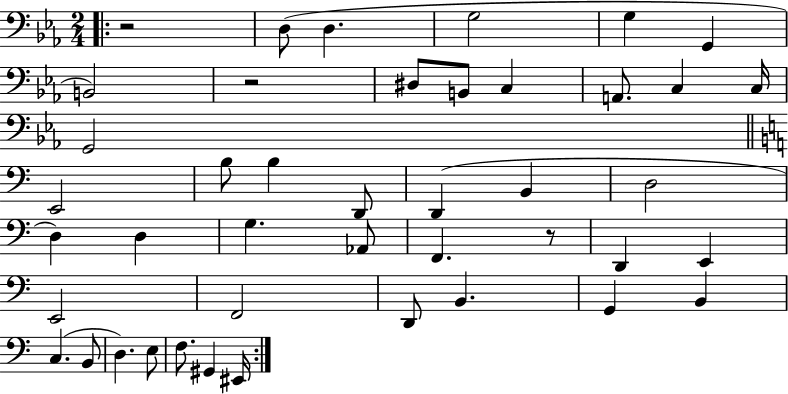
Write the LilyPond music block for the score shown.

{
  \clef bass
  \numericTimeSignature
  \time 2/4
  \key ees \major
  \repeat volta 2 { \bar ".|:" r2 | d8( d4. | g2 | g4 g,4 | \break b,2) | r2 | dis8 b,8 c4 | a,8. c4 c16 | \break g,2 | \bar "||" \break \key c \major e,2 | b8 b4 d,8 | d,4( b,4 | d2 | \break d4) d4 | g4. aes,8 | f,4. r8 | d,4 e,4 | \break e,2 | f,2 | d,8 b,4. | g,4 b,4 | \break c4.( b,8 | d4.) e8 | f8. gis,4 eis,16 | }
}